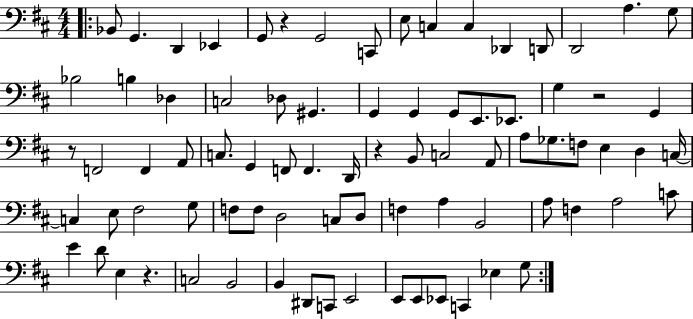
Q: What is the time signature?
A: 4/4